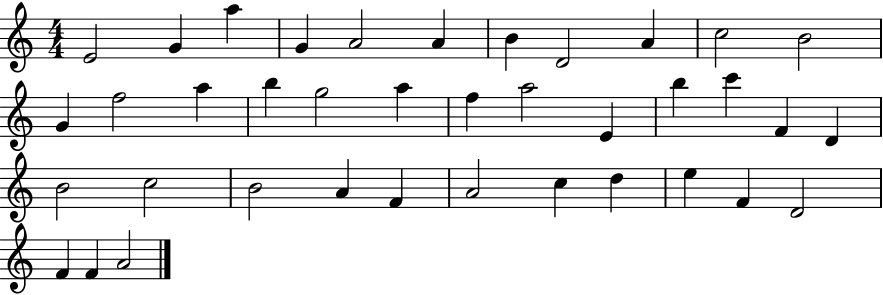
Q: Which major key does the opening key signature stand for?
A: C major